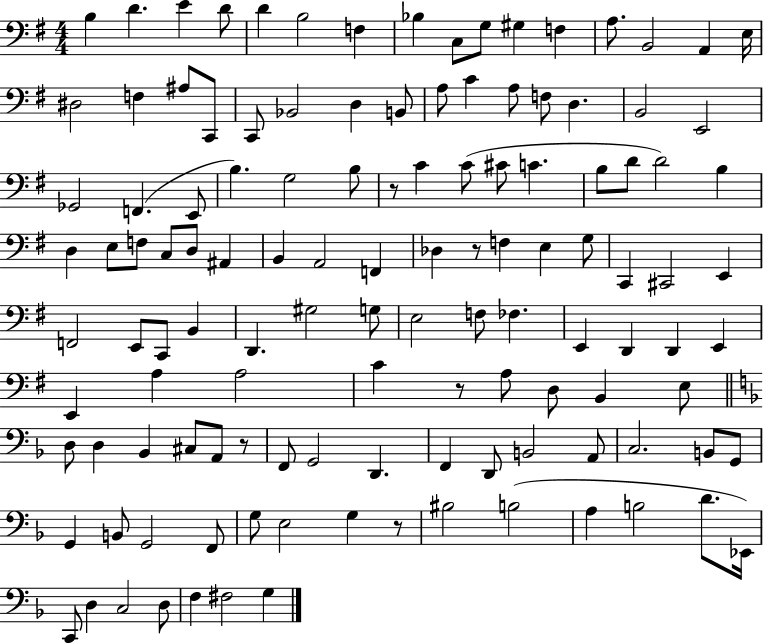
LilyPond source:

{
  \clef bass
  \numericTimeSignature
  \time 4/4
  \key g \major
  b4 d'4. e'4 d'8 | d'4 b2 f4 | bes4 c8 g8 gis4 f4 | a8. b,2 a,4 e16 | \break dis2 f4 ais8 c,8 | c,8 bes,2 d4 b,8 | a8 c'4 a8 f8 d4. | b,2 e,2 | \break ges,2 f,4.( e,8 | b4.) g2 b8 | r8 c'4 c'8( cis'8 c'4. | b8 d'8 d'2) b4 | \break d4 e8 f8 c8 d8 ais,4 | b,4 a,2 f,4 | des4 r8 f4 e4 g8 | c,4 cis,2 e,4 | \break f,2 e,8 c,8 b,4 | d,4. gis2 g8 | e2 f8 fes4. | e,4 d,4 d,4 e,4 | \break e,4 a4 a2 | c'4 r8 a8 d8 b,4 e8 | \bar "||" \break \key f \major d8 d4 bes,4 cis8 a,8 r8 | f,8 g,2 d,4. | f,4 d,8 b,2 a,8 | c2. b,8 g,8 | \break g,4 b,8 g,2 f,8 | g8 e2 g4 r8 | bis2 b2( | a4 b2 d'8. ees,16) | \break c,8 d4 c2 d8 | f4 fis2 g4 | \bar "|."
}